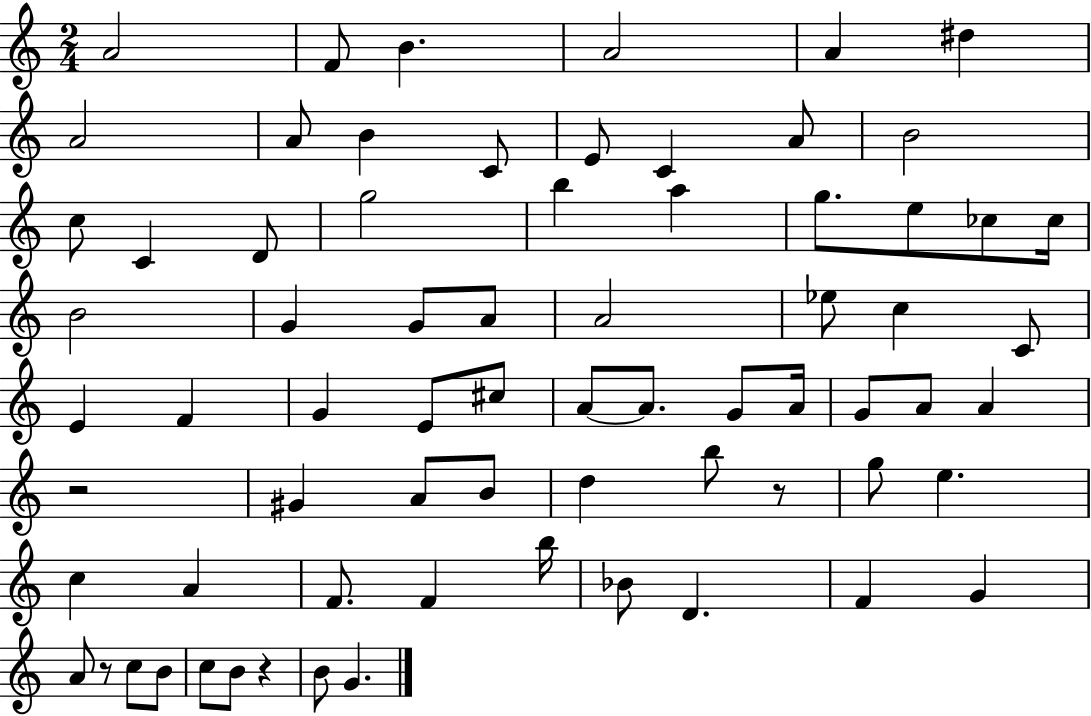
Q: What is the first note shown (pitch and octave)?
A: A4